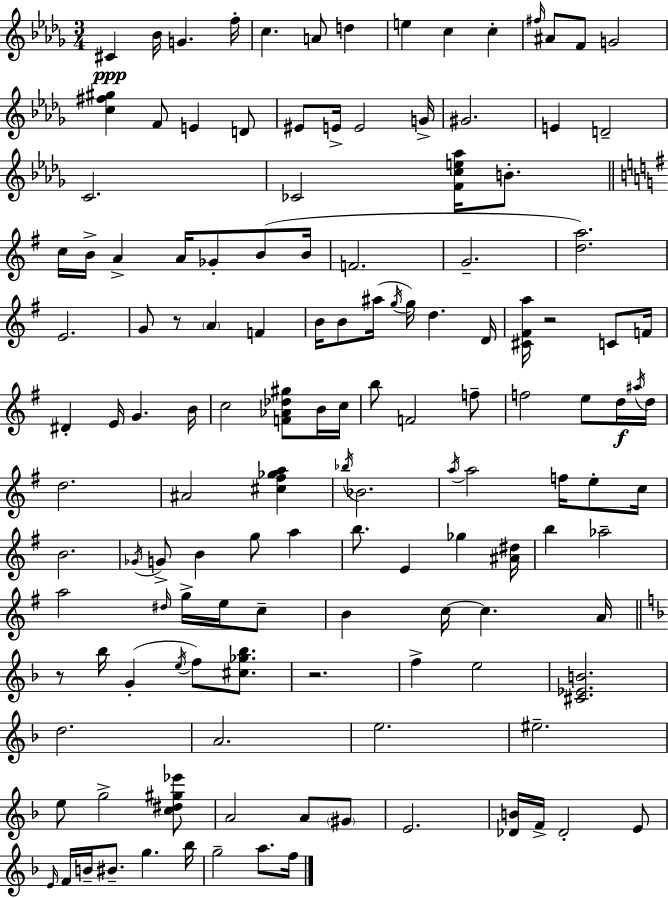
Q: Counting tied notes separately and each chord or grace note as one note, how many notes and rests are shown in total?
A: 136